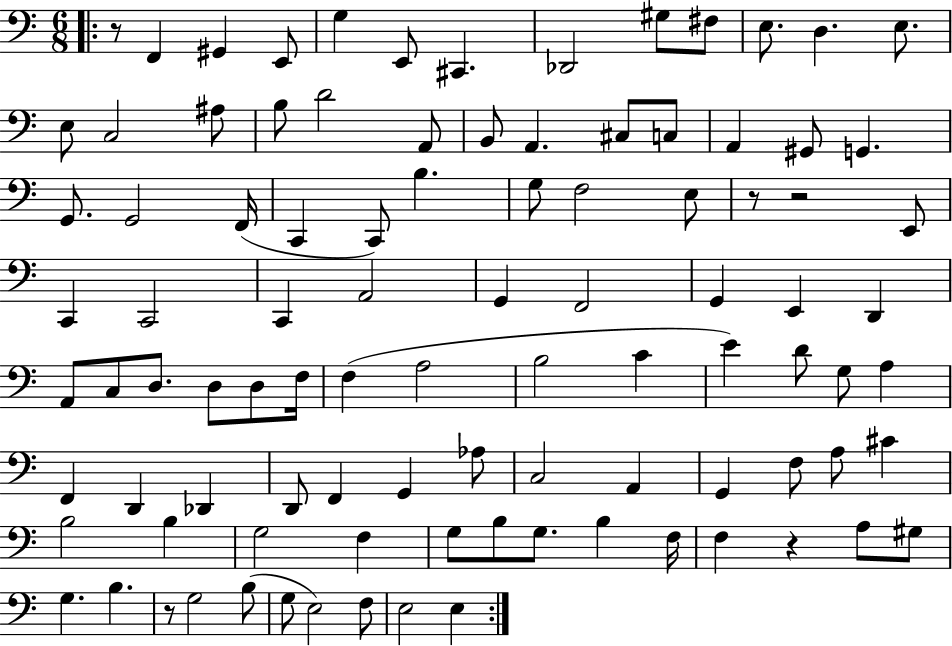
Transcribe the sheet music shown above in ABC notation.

X:1
T:
M:6/8
L:1/8
K:C clef=bass
|: z F,,2 ^G,,2 E,, | G,2 E,, ^C,,3 | _D,,4 ^G, ^F, | E,3/2 D,3 E,3/2 |
E, C,4 ^A, | B, D4 A,, | B,, A,,3 ^C, =C, | A,,2 ^G,, =G,,3 |
G,,3/2 G,,4 (F,,/2 | C,,2 C,,) B,3 | G, F,4 E, | z z4 E,, |
C,,2 C,,4 | C,,2 A,,4 | G,,2 F,,4 | G,,2 E,,2 D,,2 |
A,, C, D,3/2 D, D, F,/2 | (F,2 A,4 | B,4 C2 | E2) D G, A,2 |
F,,2 D,,2 _D,,2 | D,, F,,2 G,,2 _A, | C,4 A,,2 | G,,2 F, A, ^C2 |
B,4 B,2 | G,4 F,2 | G, B, G,3/2 B,2 F,/2 | F,2 z2 A, ^G, |
G,3 B,3 | z G,4 (B, | G, E,4) F, | E,4 E,2 :|